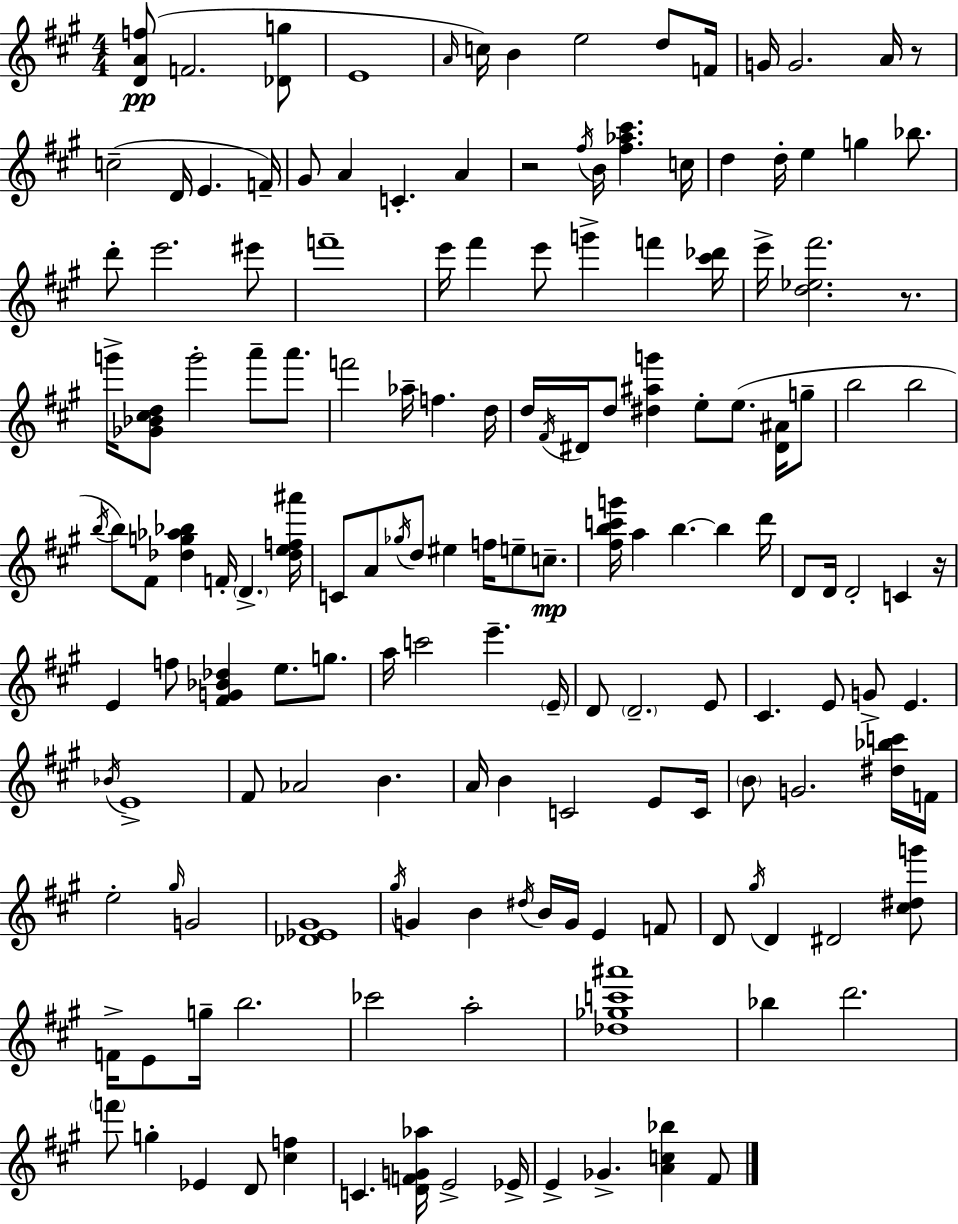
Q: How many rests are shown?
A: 4